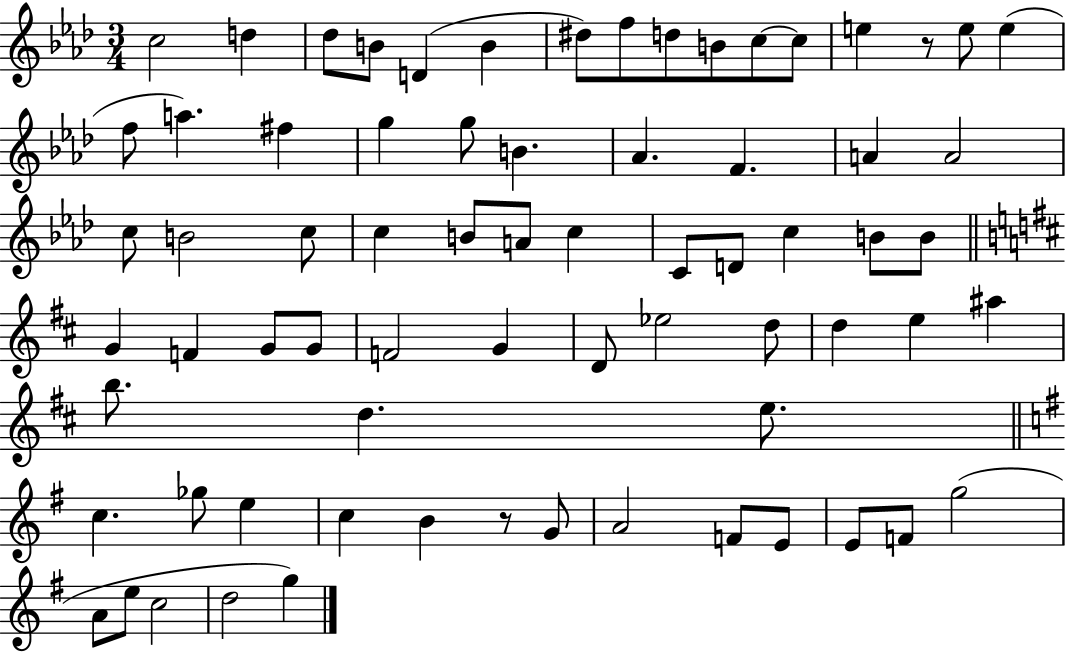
C5/h D5/q Db5/e B4/e D4/q B4/q D#5/e F5/e D5/e B4/e C5/e C5/e E5/q R/e E5/e E5/q F5/e A5/q. F#5/q G5/q G5/e B4/q. Ab4/q. F4/q. A4/q A4/h C5/e B4/h C5/e C5/q B4/e A4/e C5/q C4/e D4/e C5/q B4/e B4/e G4/q F4/q G4/e G4/e F4/h G4/q D4/e Eb5/h D5/e D5/q E5/q A#5/q B5/e. D5/q. E5/e. C5/q. Gb5/e E5/q C5/q B4/q R/e G4/e A4/h F4/e E4/e E4/e F4/e G5/h A4/e E5/e C5/h D5/h G5/q